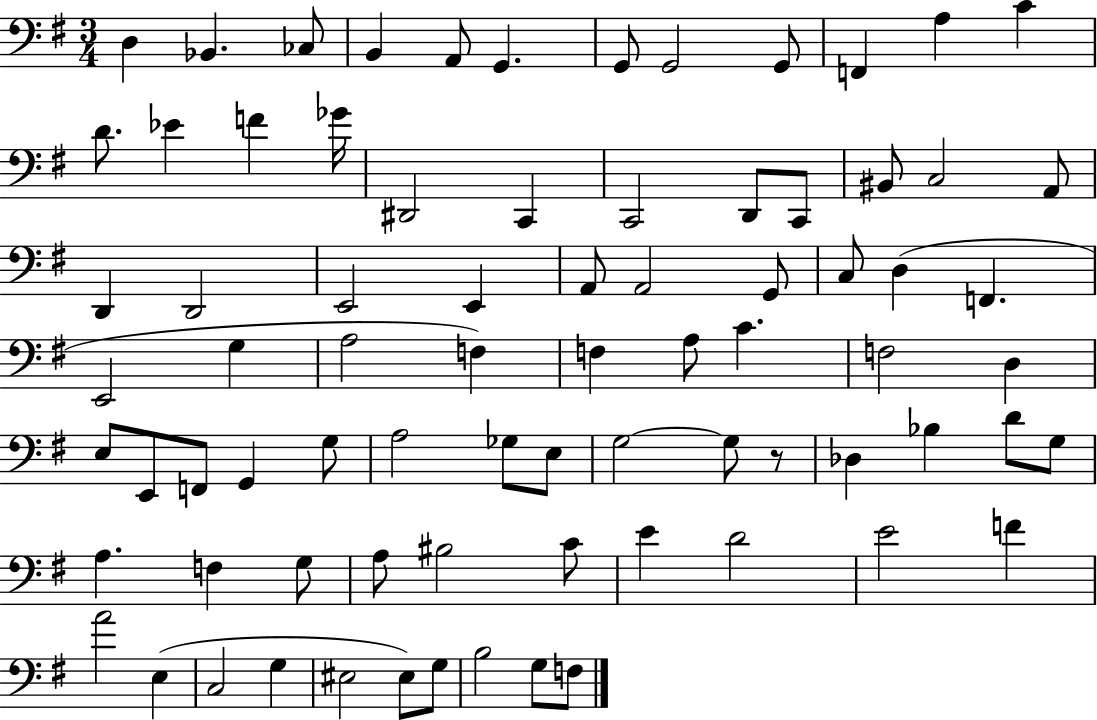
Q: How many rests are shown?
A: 1